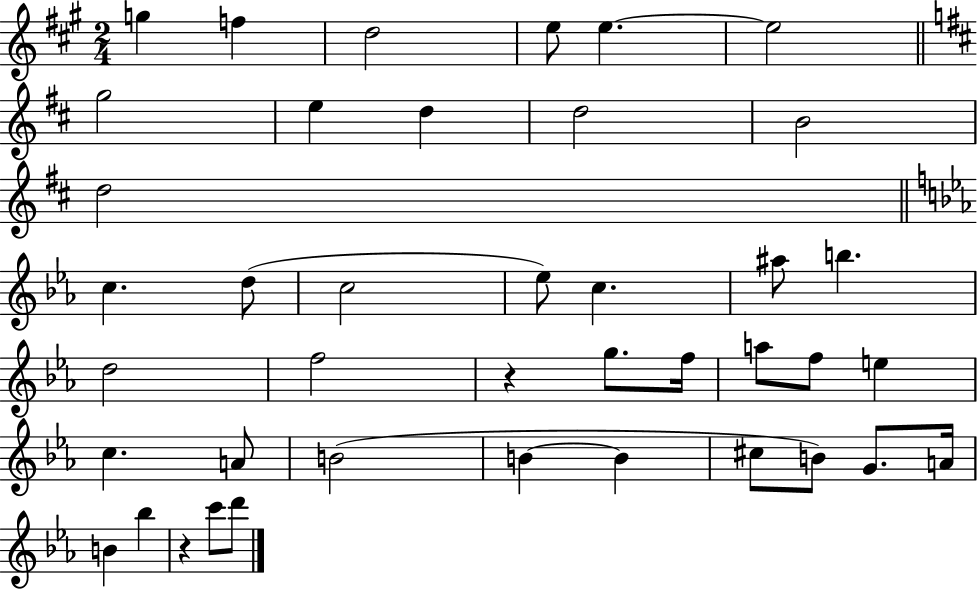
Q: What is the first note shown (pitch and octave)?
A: G5